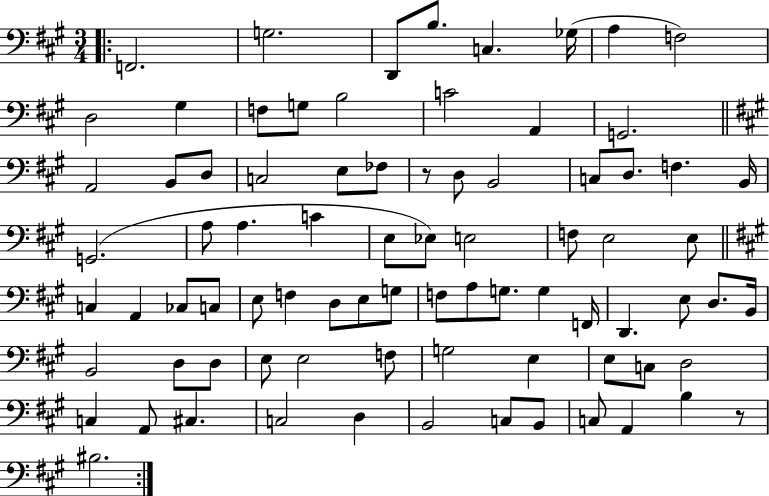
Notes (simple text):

F2/h. G3/h. D2/e B3/e. C3/q. Gb3/s A3/q F3/h D3/h G#3/q F3/e G3/e B3/h C4/h A2/q G2/h. A2/h B2/e D3/e C3/h E3/e Fb3/e R/e D3/e B2/h C3/e D3/e. F3/q. B2/s G2/h. A3/e A3/q. C4/q E3/e Eb3/e E3/h F3/e E3/h E3/e C3/q A2/q Cb3/e C3/e E3/e F3/q D3/e E3/e G3/e F3/e A3/e G3/e. G3/q F2/s D2/q. E3/e D3/e. B2/s B2/h D3/e D3/e E3/e E3/h F3/e G3/h E3/q E3/e C3/e D3/h C3/q A2/e C#3/q. C3/h D3/q B2/h C3/e B2/e C3/e A2/q B3/q R/e B#3/h.